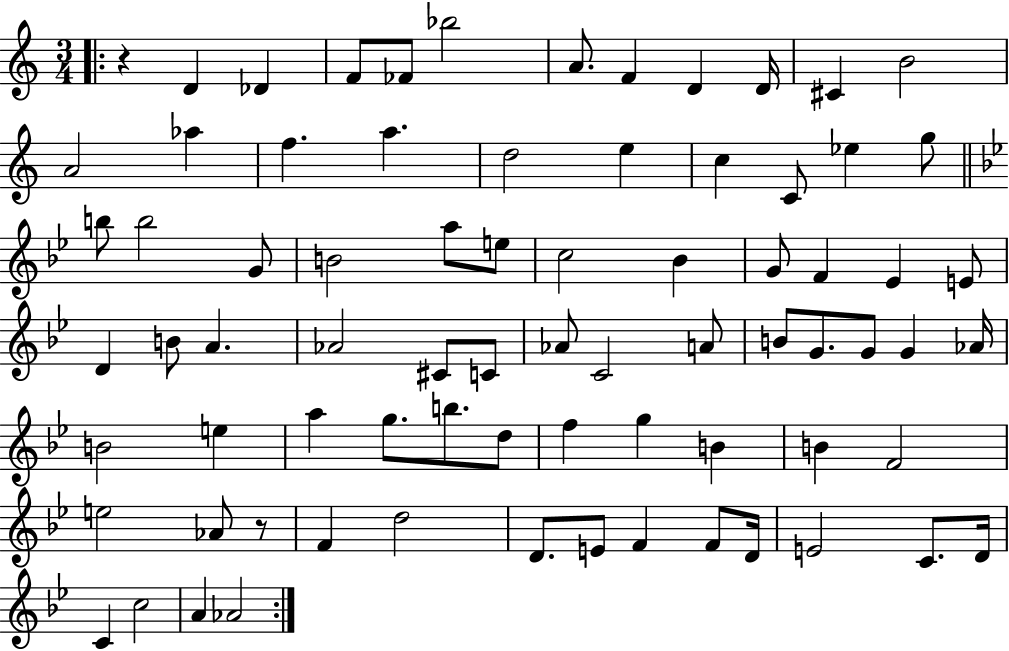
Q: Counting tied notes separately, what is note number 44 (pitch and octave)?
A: G4